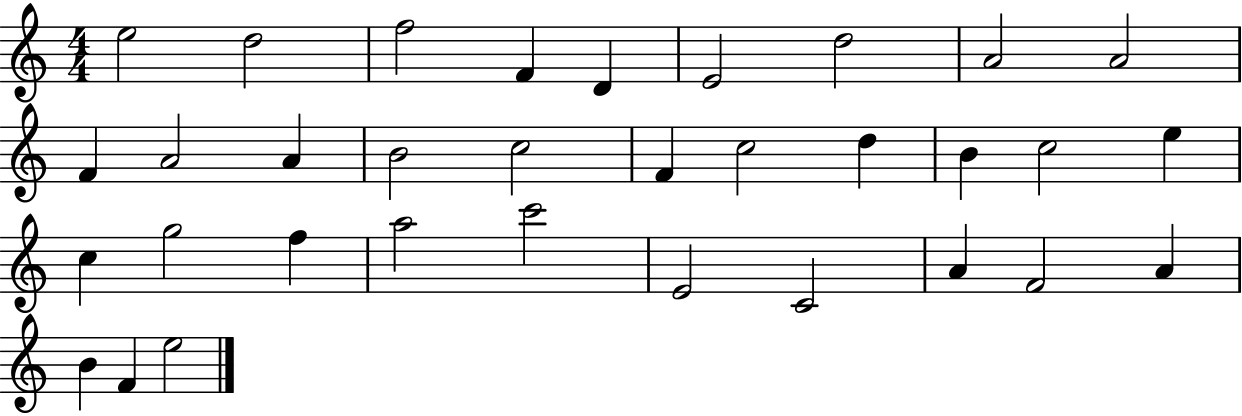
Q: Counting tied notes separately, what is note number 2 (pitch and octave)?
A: D5